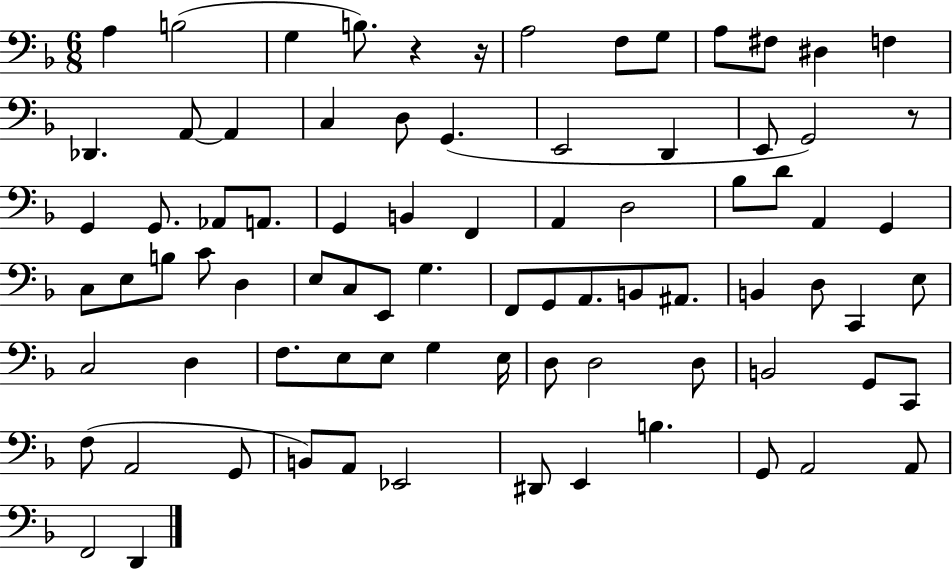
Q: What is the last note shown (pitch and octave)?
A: D2